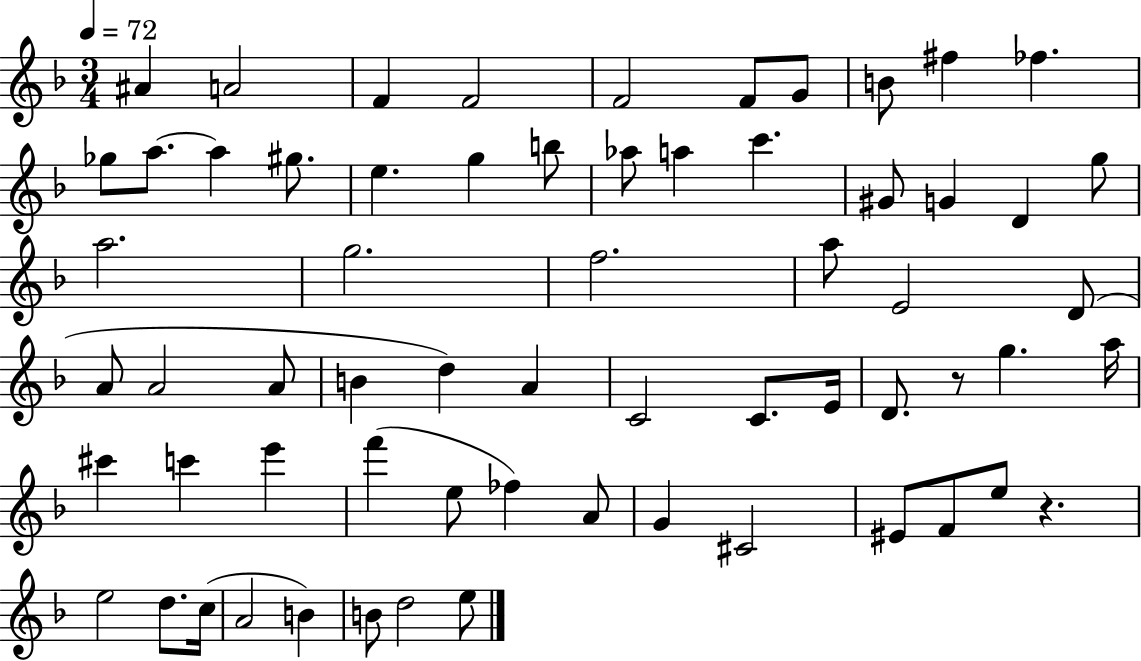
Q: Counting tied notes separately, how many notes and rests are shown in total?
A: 64